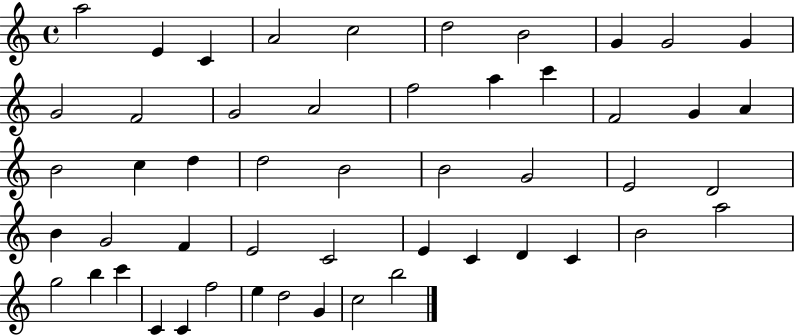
A5/h E4/q C4/q A4/h C5/h D5/h B4/h G4/q G4/h G4/q G4/h F4/h G4/h A4/h F5/h A5/q C6/q F4/h G4/q A4/q B4/h C5/q D5/q D5/h B4/h B4/h G4/h E4/h D4/h B4/q G4/h F4/q E4/h C4/h E4/q C4/q D4/q C4/q B4/h A5/h G5/h B5/q C6/q C4/q C4/q F5/h E5/q D5/h G4/q C5/h B5/h